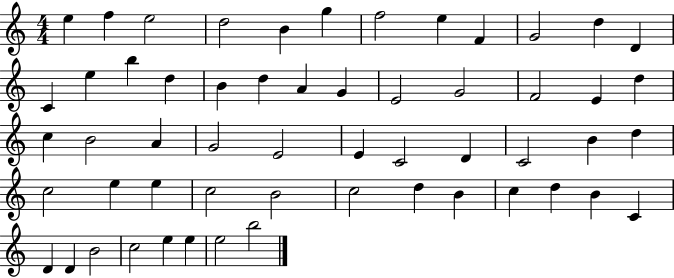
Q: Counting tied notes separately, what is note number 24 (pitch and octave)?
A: E4